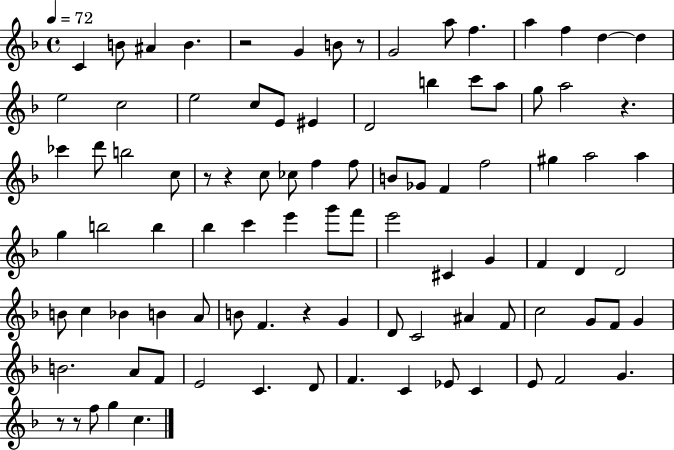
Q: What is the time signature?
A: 4/4